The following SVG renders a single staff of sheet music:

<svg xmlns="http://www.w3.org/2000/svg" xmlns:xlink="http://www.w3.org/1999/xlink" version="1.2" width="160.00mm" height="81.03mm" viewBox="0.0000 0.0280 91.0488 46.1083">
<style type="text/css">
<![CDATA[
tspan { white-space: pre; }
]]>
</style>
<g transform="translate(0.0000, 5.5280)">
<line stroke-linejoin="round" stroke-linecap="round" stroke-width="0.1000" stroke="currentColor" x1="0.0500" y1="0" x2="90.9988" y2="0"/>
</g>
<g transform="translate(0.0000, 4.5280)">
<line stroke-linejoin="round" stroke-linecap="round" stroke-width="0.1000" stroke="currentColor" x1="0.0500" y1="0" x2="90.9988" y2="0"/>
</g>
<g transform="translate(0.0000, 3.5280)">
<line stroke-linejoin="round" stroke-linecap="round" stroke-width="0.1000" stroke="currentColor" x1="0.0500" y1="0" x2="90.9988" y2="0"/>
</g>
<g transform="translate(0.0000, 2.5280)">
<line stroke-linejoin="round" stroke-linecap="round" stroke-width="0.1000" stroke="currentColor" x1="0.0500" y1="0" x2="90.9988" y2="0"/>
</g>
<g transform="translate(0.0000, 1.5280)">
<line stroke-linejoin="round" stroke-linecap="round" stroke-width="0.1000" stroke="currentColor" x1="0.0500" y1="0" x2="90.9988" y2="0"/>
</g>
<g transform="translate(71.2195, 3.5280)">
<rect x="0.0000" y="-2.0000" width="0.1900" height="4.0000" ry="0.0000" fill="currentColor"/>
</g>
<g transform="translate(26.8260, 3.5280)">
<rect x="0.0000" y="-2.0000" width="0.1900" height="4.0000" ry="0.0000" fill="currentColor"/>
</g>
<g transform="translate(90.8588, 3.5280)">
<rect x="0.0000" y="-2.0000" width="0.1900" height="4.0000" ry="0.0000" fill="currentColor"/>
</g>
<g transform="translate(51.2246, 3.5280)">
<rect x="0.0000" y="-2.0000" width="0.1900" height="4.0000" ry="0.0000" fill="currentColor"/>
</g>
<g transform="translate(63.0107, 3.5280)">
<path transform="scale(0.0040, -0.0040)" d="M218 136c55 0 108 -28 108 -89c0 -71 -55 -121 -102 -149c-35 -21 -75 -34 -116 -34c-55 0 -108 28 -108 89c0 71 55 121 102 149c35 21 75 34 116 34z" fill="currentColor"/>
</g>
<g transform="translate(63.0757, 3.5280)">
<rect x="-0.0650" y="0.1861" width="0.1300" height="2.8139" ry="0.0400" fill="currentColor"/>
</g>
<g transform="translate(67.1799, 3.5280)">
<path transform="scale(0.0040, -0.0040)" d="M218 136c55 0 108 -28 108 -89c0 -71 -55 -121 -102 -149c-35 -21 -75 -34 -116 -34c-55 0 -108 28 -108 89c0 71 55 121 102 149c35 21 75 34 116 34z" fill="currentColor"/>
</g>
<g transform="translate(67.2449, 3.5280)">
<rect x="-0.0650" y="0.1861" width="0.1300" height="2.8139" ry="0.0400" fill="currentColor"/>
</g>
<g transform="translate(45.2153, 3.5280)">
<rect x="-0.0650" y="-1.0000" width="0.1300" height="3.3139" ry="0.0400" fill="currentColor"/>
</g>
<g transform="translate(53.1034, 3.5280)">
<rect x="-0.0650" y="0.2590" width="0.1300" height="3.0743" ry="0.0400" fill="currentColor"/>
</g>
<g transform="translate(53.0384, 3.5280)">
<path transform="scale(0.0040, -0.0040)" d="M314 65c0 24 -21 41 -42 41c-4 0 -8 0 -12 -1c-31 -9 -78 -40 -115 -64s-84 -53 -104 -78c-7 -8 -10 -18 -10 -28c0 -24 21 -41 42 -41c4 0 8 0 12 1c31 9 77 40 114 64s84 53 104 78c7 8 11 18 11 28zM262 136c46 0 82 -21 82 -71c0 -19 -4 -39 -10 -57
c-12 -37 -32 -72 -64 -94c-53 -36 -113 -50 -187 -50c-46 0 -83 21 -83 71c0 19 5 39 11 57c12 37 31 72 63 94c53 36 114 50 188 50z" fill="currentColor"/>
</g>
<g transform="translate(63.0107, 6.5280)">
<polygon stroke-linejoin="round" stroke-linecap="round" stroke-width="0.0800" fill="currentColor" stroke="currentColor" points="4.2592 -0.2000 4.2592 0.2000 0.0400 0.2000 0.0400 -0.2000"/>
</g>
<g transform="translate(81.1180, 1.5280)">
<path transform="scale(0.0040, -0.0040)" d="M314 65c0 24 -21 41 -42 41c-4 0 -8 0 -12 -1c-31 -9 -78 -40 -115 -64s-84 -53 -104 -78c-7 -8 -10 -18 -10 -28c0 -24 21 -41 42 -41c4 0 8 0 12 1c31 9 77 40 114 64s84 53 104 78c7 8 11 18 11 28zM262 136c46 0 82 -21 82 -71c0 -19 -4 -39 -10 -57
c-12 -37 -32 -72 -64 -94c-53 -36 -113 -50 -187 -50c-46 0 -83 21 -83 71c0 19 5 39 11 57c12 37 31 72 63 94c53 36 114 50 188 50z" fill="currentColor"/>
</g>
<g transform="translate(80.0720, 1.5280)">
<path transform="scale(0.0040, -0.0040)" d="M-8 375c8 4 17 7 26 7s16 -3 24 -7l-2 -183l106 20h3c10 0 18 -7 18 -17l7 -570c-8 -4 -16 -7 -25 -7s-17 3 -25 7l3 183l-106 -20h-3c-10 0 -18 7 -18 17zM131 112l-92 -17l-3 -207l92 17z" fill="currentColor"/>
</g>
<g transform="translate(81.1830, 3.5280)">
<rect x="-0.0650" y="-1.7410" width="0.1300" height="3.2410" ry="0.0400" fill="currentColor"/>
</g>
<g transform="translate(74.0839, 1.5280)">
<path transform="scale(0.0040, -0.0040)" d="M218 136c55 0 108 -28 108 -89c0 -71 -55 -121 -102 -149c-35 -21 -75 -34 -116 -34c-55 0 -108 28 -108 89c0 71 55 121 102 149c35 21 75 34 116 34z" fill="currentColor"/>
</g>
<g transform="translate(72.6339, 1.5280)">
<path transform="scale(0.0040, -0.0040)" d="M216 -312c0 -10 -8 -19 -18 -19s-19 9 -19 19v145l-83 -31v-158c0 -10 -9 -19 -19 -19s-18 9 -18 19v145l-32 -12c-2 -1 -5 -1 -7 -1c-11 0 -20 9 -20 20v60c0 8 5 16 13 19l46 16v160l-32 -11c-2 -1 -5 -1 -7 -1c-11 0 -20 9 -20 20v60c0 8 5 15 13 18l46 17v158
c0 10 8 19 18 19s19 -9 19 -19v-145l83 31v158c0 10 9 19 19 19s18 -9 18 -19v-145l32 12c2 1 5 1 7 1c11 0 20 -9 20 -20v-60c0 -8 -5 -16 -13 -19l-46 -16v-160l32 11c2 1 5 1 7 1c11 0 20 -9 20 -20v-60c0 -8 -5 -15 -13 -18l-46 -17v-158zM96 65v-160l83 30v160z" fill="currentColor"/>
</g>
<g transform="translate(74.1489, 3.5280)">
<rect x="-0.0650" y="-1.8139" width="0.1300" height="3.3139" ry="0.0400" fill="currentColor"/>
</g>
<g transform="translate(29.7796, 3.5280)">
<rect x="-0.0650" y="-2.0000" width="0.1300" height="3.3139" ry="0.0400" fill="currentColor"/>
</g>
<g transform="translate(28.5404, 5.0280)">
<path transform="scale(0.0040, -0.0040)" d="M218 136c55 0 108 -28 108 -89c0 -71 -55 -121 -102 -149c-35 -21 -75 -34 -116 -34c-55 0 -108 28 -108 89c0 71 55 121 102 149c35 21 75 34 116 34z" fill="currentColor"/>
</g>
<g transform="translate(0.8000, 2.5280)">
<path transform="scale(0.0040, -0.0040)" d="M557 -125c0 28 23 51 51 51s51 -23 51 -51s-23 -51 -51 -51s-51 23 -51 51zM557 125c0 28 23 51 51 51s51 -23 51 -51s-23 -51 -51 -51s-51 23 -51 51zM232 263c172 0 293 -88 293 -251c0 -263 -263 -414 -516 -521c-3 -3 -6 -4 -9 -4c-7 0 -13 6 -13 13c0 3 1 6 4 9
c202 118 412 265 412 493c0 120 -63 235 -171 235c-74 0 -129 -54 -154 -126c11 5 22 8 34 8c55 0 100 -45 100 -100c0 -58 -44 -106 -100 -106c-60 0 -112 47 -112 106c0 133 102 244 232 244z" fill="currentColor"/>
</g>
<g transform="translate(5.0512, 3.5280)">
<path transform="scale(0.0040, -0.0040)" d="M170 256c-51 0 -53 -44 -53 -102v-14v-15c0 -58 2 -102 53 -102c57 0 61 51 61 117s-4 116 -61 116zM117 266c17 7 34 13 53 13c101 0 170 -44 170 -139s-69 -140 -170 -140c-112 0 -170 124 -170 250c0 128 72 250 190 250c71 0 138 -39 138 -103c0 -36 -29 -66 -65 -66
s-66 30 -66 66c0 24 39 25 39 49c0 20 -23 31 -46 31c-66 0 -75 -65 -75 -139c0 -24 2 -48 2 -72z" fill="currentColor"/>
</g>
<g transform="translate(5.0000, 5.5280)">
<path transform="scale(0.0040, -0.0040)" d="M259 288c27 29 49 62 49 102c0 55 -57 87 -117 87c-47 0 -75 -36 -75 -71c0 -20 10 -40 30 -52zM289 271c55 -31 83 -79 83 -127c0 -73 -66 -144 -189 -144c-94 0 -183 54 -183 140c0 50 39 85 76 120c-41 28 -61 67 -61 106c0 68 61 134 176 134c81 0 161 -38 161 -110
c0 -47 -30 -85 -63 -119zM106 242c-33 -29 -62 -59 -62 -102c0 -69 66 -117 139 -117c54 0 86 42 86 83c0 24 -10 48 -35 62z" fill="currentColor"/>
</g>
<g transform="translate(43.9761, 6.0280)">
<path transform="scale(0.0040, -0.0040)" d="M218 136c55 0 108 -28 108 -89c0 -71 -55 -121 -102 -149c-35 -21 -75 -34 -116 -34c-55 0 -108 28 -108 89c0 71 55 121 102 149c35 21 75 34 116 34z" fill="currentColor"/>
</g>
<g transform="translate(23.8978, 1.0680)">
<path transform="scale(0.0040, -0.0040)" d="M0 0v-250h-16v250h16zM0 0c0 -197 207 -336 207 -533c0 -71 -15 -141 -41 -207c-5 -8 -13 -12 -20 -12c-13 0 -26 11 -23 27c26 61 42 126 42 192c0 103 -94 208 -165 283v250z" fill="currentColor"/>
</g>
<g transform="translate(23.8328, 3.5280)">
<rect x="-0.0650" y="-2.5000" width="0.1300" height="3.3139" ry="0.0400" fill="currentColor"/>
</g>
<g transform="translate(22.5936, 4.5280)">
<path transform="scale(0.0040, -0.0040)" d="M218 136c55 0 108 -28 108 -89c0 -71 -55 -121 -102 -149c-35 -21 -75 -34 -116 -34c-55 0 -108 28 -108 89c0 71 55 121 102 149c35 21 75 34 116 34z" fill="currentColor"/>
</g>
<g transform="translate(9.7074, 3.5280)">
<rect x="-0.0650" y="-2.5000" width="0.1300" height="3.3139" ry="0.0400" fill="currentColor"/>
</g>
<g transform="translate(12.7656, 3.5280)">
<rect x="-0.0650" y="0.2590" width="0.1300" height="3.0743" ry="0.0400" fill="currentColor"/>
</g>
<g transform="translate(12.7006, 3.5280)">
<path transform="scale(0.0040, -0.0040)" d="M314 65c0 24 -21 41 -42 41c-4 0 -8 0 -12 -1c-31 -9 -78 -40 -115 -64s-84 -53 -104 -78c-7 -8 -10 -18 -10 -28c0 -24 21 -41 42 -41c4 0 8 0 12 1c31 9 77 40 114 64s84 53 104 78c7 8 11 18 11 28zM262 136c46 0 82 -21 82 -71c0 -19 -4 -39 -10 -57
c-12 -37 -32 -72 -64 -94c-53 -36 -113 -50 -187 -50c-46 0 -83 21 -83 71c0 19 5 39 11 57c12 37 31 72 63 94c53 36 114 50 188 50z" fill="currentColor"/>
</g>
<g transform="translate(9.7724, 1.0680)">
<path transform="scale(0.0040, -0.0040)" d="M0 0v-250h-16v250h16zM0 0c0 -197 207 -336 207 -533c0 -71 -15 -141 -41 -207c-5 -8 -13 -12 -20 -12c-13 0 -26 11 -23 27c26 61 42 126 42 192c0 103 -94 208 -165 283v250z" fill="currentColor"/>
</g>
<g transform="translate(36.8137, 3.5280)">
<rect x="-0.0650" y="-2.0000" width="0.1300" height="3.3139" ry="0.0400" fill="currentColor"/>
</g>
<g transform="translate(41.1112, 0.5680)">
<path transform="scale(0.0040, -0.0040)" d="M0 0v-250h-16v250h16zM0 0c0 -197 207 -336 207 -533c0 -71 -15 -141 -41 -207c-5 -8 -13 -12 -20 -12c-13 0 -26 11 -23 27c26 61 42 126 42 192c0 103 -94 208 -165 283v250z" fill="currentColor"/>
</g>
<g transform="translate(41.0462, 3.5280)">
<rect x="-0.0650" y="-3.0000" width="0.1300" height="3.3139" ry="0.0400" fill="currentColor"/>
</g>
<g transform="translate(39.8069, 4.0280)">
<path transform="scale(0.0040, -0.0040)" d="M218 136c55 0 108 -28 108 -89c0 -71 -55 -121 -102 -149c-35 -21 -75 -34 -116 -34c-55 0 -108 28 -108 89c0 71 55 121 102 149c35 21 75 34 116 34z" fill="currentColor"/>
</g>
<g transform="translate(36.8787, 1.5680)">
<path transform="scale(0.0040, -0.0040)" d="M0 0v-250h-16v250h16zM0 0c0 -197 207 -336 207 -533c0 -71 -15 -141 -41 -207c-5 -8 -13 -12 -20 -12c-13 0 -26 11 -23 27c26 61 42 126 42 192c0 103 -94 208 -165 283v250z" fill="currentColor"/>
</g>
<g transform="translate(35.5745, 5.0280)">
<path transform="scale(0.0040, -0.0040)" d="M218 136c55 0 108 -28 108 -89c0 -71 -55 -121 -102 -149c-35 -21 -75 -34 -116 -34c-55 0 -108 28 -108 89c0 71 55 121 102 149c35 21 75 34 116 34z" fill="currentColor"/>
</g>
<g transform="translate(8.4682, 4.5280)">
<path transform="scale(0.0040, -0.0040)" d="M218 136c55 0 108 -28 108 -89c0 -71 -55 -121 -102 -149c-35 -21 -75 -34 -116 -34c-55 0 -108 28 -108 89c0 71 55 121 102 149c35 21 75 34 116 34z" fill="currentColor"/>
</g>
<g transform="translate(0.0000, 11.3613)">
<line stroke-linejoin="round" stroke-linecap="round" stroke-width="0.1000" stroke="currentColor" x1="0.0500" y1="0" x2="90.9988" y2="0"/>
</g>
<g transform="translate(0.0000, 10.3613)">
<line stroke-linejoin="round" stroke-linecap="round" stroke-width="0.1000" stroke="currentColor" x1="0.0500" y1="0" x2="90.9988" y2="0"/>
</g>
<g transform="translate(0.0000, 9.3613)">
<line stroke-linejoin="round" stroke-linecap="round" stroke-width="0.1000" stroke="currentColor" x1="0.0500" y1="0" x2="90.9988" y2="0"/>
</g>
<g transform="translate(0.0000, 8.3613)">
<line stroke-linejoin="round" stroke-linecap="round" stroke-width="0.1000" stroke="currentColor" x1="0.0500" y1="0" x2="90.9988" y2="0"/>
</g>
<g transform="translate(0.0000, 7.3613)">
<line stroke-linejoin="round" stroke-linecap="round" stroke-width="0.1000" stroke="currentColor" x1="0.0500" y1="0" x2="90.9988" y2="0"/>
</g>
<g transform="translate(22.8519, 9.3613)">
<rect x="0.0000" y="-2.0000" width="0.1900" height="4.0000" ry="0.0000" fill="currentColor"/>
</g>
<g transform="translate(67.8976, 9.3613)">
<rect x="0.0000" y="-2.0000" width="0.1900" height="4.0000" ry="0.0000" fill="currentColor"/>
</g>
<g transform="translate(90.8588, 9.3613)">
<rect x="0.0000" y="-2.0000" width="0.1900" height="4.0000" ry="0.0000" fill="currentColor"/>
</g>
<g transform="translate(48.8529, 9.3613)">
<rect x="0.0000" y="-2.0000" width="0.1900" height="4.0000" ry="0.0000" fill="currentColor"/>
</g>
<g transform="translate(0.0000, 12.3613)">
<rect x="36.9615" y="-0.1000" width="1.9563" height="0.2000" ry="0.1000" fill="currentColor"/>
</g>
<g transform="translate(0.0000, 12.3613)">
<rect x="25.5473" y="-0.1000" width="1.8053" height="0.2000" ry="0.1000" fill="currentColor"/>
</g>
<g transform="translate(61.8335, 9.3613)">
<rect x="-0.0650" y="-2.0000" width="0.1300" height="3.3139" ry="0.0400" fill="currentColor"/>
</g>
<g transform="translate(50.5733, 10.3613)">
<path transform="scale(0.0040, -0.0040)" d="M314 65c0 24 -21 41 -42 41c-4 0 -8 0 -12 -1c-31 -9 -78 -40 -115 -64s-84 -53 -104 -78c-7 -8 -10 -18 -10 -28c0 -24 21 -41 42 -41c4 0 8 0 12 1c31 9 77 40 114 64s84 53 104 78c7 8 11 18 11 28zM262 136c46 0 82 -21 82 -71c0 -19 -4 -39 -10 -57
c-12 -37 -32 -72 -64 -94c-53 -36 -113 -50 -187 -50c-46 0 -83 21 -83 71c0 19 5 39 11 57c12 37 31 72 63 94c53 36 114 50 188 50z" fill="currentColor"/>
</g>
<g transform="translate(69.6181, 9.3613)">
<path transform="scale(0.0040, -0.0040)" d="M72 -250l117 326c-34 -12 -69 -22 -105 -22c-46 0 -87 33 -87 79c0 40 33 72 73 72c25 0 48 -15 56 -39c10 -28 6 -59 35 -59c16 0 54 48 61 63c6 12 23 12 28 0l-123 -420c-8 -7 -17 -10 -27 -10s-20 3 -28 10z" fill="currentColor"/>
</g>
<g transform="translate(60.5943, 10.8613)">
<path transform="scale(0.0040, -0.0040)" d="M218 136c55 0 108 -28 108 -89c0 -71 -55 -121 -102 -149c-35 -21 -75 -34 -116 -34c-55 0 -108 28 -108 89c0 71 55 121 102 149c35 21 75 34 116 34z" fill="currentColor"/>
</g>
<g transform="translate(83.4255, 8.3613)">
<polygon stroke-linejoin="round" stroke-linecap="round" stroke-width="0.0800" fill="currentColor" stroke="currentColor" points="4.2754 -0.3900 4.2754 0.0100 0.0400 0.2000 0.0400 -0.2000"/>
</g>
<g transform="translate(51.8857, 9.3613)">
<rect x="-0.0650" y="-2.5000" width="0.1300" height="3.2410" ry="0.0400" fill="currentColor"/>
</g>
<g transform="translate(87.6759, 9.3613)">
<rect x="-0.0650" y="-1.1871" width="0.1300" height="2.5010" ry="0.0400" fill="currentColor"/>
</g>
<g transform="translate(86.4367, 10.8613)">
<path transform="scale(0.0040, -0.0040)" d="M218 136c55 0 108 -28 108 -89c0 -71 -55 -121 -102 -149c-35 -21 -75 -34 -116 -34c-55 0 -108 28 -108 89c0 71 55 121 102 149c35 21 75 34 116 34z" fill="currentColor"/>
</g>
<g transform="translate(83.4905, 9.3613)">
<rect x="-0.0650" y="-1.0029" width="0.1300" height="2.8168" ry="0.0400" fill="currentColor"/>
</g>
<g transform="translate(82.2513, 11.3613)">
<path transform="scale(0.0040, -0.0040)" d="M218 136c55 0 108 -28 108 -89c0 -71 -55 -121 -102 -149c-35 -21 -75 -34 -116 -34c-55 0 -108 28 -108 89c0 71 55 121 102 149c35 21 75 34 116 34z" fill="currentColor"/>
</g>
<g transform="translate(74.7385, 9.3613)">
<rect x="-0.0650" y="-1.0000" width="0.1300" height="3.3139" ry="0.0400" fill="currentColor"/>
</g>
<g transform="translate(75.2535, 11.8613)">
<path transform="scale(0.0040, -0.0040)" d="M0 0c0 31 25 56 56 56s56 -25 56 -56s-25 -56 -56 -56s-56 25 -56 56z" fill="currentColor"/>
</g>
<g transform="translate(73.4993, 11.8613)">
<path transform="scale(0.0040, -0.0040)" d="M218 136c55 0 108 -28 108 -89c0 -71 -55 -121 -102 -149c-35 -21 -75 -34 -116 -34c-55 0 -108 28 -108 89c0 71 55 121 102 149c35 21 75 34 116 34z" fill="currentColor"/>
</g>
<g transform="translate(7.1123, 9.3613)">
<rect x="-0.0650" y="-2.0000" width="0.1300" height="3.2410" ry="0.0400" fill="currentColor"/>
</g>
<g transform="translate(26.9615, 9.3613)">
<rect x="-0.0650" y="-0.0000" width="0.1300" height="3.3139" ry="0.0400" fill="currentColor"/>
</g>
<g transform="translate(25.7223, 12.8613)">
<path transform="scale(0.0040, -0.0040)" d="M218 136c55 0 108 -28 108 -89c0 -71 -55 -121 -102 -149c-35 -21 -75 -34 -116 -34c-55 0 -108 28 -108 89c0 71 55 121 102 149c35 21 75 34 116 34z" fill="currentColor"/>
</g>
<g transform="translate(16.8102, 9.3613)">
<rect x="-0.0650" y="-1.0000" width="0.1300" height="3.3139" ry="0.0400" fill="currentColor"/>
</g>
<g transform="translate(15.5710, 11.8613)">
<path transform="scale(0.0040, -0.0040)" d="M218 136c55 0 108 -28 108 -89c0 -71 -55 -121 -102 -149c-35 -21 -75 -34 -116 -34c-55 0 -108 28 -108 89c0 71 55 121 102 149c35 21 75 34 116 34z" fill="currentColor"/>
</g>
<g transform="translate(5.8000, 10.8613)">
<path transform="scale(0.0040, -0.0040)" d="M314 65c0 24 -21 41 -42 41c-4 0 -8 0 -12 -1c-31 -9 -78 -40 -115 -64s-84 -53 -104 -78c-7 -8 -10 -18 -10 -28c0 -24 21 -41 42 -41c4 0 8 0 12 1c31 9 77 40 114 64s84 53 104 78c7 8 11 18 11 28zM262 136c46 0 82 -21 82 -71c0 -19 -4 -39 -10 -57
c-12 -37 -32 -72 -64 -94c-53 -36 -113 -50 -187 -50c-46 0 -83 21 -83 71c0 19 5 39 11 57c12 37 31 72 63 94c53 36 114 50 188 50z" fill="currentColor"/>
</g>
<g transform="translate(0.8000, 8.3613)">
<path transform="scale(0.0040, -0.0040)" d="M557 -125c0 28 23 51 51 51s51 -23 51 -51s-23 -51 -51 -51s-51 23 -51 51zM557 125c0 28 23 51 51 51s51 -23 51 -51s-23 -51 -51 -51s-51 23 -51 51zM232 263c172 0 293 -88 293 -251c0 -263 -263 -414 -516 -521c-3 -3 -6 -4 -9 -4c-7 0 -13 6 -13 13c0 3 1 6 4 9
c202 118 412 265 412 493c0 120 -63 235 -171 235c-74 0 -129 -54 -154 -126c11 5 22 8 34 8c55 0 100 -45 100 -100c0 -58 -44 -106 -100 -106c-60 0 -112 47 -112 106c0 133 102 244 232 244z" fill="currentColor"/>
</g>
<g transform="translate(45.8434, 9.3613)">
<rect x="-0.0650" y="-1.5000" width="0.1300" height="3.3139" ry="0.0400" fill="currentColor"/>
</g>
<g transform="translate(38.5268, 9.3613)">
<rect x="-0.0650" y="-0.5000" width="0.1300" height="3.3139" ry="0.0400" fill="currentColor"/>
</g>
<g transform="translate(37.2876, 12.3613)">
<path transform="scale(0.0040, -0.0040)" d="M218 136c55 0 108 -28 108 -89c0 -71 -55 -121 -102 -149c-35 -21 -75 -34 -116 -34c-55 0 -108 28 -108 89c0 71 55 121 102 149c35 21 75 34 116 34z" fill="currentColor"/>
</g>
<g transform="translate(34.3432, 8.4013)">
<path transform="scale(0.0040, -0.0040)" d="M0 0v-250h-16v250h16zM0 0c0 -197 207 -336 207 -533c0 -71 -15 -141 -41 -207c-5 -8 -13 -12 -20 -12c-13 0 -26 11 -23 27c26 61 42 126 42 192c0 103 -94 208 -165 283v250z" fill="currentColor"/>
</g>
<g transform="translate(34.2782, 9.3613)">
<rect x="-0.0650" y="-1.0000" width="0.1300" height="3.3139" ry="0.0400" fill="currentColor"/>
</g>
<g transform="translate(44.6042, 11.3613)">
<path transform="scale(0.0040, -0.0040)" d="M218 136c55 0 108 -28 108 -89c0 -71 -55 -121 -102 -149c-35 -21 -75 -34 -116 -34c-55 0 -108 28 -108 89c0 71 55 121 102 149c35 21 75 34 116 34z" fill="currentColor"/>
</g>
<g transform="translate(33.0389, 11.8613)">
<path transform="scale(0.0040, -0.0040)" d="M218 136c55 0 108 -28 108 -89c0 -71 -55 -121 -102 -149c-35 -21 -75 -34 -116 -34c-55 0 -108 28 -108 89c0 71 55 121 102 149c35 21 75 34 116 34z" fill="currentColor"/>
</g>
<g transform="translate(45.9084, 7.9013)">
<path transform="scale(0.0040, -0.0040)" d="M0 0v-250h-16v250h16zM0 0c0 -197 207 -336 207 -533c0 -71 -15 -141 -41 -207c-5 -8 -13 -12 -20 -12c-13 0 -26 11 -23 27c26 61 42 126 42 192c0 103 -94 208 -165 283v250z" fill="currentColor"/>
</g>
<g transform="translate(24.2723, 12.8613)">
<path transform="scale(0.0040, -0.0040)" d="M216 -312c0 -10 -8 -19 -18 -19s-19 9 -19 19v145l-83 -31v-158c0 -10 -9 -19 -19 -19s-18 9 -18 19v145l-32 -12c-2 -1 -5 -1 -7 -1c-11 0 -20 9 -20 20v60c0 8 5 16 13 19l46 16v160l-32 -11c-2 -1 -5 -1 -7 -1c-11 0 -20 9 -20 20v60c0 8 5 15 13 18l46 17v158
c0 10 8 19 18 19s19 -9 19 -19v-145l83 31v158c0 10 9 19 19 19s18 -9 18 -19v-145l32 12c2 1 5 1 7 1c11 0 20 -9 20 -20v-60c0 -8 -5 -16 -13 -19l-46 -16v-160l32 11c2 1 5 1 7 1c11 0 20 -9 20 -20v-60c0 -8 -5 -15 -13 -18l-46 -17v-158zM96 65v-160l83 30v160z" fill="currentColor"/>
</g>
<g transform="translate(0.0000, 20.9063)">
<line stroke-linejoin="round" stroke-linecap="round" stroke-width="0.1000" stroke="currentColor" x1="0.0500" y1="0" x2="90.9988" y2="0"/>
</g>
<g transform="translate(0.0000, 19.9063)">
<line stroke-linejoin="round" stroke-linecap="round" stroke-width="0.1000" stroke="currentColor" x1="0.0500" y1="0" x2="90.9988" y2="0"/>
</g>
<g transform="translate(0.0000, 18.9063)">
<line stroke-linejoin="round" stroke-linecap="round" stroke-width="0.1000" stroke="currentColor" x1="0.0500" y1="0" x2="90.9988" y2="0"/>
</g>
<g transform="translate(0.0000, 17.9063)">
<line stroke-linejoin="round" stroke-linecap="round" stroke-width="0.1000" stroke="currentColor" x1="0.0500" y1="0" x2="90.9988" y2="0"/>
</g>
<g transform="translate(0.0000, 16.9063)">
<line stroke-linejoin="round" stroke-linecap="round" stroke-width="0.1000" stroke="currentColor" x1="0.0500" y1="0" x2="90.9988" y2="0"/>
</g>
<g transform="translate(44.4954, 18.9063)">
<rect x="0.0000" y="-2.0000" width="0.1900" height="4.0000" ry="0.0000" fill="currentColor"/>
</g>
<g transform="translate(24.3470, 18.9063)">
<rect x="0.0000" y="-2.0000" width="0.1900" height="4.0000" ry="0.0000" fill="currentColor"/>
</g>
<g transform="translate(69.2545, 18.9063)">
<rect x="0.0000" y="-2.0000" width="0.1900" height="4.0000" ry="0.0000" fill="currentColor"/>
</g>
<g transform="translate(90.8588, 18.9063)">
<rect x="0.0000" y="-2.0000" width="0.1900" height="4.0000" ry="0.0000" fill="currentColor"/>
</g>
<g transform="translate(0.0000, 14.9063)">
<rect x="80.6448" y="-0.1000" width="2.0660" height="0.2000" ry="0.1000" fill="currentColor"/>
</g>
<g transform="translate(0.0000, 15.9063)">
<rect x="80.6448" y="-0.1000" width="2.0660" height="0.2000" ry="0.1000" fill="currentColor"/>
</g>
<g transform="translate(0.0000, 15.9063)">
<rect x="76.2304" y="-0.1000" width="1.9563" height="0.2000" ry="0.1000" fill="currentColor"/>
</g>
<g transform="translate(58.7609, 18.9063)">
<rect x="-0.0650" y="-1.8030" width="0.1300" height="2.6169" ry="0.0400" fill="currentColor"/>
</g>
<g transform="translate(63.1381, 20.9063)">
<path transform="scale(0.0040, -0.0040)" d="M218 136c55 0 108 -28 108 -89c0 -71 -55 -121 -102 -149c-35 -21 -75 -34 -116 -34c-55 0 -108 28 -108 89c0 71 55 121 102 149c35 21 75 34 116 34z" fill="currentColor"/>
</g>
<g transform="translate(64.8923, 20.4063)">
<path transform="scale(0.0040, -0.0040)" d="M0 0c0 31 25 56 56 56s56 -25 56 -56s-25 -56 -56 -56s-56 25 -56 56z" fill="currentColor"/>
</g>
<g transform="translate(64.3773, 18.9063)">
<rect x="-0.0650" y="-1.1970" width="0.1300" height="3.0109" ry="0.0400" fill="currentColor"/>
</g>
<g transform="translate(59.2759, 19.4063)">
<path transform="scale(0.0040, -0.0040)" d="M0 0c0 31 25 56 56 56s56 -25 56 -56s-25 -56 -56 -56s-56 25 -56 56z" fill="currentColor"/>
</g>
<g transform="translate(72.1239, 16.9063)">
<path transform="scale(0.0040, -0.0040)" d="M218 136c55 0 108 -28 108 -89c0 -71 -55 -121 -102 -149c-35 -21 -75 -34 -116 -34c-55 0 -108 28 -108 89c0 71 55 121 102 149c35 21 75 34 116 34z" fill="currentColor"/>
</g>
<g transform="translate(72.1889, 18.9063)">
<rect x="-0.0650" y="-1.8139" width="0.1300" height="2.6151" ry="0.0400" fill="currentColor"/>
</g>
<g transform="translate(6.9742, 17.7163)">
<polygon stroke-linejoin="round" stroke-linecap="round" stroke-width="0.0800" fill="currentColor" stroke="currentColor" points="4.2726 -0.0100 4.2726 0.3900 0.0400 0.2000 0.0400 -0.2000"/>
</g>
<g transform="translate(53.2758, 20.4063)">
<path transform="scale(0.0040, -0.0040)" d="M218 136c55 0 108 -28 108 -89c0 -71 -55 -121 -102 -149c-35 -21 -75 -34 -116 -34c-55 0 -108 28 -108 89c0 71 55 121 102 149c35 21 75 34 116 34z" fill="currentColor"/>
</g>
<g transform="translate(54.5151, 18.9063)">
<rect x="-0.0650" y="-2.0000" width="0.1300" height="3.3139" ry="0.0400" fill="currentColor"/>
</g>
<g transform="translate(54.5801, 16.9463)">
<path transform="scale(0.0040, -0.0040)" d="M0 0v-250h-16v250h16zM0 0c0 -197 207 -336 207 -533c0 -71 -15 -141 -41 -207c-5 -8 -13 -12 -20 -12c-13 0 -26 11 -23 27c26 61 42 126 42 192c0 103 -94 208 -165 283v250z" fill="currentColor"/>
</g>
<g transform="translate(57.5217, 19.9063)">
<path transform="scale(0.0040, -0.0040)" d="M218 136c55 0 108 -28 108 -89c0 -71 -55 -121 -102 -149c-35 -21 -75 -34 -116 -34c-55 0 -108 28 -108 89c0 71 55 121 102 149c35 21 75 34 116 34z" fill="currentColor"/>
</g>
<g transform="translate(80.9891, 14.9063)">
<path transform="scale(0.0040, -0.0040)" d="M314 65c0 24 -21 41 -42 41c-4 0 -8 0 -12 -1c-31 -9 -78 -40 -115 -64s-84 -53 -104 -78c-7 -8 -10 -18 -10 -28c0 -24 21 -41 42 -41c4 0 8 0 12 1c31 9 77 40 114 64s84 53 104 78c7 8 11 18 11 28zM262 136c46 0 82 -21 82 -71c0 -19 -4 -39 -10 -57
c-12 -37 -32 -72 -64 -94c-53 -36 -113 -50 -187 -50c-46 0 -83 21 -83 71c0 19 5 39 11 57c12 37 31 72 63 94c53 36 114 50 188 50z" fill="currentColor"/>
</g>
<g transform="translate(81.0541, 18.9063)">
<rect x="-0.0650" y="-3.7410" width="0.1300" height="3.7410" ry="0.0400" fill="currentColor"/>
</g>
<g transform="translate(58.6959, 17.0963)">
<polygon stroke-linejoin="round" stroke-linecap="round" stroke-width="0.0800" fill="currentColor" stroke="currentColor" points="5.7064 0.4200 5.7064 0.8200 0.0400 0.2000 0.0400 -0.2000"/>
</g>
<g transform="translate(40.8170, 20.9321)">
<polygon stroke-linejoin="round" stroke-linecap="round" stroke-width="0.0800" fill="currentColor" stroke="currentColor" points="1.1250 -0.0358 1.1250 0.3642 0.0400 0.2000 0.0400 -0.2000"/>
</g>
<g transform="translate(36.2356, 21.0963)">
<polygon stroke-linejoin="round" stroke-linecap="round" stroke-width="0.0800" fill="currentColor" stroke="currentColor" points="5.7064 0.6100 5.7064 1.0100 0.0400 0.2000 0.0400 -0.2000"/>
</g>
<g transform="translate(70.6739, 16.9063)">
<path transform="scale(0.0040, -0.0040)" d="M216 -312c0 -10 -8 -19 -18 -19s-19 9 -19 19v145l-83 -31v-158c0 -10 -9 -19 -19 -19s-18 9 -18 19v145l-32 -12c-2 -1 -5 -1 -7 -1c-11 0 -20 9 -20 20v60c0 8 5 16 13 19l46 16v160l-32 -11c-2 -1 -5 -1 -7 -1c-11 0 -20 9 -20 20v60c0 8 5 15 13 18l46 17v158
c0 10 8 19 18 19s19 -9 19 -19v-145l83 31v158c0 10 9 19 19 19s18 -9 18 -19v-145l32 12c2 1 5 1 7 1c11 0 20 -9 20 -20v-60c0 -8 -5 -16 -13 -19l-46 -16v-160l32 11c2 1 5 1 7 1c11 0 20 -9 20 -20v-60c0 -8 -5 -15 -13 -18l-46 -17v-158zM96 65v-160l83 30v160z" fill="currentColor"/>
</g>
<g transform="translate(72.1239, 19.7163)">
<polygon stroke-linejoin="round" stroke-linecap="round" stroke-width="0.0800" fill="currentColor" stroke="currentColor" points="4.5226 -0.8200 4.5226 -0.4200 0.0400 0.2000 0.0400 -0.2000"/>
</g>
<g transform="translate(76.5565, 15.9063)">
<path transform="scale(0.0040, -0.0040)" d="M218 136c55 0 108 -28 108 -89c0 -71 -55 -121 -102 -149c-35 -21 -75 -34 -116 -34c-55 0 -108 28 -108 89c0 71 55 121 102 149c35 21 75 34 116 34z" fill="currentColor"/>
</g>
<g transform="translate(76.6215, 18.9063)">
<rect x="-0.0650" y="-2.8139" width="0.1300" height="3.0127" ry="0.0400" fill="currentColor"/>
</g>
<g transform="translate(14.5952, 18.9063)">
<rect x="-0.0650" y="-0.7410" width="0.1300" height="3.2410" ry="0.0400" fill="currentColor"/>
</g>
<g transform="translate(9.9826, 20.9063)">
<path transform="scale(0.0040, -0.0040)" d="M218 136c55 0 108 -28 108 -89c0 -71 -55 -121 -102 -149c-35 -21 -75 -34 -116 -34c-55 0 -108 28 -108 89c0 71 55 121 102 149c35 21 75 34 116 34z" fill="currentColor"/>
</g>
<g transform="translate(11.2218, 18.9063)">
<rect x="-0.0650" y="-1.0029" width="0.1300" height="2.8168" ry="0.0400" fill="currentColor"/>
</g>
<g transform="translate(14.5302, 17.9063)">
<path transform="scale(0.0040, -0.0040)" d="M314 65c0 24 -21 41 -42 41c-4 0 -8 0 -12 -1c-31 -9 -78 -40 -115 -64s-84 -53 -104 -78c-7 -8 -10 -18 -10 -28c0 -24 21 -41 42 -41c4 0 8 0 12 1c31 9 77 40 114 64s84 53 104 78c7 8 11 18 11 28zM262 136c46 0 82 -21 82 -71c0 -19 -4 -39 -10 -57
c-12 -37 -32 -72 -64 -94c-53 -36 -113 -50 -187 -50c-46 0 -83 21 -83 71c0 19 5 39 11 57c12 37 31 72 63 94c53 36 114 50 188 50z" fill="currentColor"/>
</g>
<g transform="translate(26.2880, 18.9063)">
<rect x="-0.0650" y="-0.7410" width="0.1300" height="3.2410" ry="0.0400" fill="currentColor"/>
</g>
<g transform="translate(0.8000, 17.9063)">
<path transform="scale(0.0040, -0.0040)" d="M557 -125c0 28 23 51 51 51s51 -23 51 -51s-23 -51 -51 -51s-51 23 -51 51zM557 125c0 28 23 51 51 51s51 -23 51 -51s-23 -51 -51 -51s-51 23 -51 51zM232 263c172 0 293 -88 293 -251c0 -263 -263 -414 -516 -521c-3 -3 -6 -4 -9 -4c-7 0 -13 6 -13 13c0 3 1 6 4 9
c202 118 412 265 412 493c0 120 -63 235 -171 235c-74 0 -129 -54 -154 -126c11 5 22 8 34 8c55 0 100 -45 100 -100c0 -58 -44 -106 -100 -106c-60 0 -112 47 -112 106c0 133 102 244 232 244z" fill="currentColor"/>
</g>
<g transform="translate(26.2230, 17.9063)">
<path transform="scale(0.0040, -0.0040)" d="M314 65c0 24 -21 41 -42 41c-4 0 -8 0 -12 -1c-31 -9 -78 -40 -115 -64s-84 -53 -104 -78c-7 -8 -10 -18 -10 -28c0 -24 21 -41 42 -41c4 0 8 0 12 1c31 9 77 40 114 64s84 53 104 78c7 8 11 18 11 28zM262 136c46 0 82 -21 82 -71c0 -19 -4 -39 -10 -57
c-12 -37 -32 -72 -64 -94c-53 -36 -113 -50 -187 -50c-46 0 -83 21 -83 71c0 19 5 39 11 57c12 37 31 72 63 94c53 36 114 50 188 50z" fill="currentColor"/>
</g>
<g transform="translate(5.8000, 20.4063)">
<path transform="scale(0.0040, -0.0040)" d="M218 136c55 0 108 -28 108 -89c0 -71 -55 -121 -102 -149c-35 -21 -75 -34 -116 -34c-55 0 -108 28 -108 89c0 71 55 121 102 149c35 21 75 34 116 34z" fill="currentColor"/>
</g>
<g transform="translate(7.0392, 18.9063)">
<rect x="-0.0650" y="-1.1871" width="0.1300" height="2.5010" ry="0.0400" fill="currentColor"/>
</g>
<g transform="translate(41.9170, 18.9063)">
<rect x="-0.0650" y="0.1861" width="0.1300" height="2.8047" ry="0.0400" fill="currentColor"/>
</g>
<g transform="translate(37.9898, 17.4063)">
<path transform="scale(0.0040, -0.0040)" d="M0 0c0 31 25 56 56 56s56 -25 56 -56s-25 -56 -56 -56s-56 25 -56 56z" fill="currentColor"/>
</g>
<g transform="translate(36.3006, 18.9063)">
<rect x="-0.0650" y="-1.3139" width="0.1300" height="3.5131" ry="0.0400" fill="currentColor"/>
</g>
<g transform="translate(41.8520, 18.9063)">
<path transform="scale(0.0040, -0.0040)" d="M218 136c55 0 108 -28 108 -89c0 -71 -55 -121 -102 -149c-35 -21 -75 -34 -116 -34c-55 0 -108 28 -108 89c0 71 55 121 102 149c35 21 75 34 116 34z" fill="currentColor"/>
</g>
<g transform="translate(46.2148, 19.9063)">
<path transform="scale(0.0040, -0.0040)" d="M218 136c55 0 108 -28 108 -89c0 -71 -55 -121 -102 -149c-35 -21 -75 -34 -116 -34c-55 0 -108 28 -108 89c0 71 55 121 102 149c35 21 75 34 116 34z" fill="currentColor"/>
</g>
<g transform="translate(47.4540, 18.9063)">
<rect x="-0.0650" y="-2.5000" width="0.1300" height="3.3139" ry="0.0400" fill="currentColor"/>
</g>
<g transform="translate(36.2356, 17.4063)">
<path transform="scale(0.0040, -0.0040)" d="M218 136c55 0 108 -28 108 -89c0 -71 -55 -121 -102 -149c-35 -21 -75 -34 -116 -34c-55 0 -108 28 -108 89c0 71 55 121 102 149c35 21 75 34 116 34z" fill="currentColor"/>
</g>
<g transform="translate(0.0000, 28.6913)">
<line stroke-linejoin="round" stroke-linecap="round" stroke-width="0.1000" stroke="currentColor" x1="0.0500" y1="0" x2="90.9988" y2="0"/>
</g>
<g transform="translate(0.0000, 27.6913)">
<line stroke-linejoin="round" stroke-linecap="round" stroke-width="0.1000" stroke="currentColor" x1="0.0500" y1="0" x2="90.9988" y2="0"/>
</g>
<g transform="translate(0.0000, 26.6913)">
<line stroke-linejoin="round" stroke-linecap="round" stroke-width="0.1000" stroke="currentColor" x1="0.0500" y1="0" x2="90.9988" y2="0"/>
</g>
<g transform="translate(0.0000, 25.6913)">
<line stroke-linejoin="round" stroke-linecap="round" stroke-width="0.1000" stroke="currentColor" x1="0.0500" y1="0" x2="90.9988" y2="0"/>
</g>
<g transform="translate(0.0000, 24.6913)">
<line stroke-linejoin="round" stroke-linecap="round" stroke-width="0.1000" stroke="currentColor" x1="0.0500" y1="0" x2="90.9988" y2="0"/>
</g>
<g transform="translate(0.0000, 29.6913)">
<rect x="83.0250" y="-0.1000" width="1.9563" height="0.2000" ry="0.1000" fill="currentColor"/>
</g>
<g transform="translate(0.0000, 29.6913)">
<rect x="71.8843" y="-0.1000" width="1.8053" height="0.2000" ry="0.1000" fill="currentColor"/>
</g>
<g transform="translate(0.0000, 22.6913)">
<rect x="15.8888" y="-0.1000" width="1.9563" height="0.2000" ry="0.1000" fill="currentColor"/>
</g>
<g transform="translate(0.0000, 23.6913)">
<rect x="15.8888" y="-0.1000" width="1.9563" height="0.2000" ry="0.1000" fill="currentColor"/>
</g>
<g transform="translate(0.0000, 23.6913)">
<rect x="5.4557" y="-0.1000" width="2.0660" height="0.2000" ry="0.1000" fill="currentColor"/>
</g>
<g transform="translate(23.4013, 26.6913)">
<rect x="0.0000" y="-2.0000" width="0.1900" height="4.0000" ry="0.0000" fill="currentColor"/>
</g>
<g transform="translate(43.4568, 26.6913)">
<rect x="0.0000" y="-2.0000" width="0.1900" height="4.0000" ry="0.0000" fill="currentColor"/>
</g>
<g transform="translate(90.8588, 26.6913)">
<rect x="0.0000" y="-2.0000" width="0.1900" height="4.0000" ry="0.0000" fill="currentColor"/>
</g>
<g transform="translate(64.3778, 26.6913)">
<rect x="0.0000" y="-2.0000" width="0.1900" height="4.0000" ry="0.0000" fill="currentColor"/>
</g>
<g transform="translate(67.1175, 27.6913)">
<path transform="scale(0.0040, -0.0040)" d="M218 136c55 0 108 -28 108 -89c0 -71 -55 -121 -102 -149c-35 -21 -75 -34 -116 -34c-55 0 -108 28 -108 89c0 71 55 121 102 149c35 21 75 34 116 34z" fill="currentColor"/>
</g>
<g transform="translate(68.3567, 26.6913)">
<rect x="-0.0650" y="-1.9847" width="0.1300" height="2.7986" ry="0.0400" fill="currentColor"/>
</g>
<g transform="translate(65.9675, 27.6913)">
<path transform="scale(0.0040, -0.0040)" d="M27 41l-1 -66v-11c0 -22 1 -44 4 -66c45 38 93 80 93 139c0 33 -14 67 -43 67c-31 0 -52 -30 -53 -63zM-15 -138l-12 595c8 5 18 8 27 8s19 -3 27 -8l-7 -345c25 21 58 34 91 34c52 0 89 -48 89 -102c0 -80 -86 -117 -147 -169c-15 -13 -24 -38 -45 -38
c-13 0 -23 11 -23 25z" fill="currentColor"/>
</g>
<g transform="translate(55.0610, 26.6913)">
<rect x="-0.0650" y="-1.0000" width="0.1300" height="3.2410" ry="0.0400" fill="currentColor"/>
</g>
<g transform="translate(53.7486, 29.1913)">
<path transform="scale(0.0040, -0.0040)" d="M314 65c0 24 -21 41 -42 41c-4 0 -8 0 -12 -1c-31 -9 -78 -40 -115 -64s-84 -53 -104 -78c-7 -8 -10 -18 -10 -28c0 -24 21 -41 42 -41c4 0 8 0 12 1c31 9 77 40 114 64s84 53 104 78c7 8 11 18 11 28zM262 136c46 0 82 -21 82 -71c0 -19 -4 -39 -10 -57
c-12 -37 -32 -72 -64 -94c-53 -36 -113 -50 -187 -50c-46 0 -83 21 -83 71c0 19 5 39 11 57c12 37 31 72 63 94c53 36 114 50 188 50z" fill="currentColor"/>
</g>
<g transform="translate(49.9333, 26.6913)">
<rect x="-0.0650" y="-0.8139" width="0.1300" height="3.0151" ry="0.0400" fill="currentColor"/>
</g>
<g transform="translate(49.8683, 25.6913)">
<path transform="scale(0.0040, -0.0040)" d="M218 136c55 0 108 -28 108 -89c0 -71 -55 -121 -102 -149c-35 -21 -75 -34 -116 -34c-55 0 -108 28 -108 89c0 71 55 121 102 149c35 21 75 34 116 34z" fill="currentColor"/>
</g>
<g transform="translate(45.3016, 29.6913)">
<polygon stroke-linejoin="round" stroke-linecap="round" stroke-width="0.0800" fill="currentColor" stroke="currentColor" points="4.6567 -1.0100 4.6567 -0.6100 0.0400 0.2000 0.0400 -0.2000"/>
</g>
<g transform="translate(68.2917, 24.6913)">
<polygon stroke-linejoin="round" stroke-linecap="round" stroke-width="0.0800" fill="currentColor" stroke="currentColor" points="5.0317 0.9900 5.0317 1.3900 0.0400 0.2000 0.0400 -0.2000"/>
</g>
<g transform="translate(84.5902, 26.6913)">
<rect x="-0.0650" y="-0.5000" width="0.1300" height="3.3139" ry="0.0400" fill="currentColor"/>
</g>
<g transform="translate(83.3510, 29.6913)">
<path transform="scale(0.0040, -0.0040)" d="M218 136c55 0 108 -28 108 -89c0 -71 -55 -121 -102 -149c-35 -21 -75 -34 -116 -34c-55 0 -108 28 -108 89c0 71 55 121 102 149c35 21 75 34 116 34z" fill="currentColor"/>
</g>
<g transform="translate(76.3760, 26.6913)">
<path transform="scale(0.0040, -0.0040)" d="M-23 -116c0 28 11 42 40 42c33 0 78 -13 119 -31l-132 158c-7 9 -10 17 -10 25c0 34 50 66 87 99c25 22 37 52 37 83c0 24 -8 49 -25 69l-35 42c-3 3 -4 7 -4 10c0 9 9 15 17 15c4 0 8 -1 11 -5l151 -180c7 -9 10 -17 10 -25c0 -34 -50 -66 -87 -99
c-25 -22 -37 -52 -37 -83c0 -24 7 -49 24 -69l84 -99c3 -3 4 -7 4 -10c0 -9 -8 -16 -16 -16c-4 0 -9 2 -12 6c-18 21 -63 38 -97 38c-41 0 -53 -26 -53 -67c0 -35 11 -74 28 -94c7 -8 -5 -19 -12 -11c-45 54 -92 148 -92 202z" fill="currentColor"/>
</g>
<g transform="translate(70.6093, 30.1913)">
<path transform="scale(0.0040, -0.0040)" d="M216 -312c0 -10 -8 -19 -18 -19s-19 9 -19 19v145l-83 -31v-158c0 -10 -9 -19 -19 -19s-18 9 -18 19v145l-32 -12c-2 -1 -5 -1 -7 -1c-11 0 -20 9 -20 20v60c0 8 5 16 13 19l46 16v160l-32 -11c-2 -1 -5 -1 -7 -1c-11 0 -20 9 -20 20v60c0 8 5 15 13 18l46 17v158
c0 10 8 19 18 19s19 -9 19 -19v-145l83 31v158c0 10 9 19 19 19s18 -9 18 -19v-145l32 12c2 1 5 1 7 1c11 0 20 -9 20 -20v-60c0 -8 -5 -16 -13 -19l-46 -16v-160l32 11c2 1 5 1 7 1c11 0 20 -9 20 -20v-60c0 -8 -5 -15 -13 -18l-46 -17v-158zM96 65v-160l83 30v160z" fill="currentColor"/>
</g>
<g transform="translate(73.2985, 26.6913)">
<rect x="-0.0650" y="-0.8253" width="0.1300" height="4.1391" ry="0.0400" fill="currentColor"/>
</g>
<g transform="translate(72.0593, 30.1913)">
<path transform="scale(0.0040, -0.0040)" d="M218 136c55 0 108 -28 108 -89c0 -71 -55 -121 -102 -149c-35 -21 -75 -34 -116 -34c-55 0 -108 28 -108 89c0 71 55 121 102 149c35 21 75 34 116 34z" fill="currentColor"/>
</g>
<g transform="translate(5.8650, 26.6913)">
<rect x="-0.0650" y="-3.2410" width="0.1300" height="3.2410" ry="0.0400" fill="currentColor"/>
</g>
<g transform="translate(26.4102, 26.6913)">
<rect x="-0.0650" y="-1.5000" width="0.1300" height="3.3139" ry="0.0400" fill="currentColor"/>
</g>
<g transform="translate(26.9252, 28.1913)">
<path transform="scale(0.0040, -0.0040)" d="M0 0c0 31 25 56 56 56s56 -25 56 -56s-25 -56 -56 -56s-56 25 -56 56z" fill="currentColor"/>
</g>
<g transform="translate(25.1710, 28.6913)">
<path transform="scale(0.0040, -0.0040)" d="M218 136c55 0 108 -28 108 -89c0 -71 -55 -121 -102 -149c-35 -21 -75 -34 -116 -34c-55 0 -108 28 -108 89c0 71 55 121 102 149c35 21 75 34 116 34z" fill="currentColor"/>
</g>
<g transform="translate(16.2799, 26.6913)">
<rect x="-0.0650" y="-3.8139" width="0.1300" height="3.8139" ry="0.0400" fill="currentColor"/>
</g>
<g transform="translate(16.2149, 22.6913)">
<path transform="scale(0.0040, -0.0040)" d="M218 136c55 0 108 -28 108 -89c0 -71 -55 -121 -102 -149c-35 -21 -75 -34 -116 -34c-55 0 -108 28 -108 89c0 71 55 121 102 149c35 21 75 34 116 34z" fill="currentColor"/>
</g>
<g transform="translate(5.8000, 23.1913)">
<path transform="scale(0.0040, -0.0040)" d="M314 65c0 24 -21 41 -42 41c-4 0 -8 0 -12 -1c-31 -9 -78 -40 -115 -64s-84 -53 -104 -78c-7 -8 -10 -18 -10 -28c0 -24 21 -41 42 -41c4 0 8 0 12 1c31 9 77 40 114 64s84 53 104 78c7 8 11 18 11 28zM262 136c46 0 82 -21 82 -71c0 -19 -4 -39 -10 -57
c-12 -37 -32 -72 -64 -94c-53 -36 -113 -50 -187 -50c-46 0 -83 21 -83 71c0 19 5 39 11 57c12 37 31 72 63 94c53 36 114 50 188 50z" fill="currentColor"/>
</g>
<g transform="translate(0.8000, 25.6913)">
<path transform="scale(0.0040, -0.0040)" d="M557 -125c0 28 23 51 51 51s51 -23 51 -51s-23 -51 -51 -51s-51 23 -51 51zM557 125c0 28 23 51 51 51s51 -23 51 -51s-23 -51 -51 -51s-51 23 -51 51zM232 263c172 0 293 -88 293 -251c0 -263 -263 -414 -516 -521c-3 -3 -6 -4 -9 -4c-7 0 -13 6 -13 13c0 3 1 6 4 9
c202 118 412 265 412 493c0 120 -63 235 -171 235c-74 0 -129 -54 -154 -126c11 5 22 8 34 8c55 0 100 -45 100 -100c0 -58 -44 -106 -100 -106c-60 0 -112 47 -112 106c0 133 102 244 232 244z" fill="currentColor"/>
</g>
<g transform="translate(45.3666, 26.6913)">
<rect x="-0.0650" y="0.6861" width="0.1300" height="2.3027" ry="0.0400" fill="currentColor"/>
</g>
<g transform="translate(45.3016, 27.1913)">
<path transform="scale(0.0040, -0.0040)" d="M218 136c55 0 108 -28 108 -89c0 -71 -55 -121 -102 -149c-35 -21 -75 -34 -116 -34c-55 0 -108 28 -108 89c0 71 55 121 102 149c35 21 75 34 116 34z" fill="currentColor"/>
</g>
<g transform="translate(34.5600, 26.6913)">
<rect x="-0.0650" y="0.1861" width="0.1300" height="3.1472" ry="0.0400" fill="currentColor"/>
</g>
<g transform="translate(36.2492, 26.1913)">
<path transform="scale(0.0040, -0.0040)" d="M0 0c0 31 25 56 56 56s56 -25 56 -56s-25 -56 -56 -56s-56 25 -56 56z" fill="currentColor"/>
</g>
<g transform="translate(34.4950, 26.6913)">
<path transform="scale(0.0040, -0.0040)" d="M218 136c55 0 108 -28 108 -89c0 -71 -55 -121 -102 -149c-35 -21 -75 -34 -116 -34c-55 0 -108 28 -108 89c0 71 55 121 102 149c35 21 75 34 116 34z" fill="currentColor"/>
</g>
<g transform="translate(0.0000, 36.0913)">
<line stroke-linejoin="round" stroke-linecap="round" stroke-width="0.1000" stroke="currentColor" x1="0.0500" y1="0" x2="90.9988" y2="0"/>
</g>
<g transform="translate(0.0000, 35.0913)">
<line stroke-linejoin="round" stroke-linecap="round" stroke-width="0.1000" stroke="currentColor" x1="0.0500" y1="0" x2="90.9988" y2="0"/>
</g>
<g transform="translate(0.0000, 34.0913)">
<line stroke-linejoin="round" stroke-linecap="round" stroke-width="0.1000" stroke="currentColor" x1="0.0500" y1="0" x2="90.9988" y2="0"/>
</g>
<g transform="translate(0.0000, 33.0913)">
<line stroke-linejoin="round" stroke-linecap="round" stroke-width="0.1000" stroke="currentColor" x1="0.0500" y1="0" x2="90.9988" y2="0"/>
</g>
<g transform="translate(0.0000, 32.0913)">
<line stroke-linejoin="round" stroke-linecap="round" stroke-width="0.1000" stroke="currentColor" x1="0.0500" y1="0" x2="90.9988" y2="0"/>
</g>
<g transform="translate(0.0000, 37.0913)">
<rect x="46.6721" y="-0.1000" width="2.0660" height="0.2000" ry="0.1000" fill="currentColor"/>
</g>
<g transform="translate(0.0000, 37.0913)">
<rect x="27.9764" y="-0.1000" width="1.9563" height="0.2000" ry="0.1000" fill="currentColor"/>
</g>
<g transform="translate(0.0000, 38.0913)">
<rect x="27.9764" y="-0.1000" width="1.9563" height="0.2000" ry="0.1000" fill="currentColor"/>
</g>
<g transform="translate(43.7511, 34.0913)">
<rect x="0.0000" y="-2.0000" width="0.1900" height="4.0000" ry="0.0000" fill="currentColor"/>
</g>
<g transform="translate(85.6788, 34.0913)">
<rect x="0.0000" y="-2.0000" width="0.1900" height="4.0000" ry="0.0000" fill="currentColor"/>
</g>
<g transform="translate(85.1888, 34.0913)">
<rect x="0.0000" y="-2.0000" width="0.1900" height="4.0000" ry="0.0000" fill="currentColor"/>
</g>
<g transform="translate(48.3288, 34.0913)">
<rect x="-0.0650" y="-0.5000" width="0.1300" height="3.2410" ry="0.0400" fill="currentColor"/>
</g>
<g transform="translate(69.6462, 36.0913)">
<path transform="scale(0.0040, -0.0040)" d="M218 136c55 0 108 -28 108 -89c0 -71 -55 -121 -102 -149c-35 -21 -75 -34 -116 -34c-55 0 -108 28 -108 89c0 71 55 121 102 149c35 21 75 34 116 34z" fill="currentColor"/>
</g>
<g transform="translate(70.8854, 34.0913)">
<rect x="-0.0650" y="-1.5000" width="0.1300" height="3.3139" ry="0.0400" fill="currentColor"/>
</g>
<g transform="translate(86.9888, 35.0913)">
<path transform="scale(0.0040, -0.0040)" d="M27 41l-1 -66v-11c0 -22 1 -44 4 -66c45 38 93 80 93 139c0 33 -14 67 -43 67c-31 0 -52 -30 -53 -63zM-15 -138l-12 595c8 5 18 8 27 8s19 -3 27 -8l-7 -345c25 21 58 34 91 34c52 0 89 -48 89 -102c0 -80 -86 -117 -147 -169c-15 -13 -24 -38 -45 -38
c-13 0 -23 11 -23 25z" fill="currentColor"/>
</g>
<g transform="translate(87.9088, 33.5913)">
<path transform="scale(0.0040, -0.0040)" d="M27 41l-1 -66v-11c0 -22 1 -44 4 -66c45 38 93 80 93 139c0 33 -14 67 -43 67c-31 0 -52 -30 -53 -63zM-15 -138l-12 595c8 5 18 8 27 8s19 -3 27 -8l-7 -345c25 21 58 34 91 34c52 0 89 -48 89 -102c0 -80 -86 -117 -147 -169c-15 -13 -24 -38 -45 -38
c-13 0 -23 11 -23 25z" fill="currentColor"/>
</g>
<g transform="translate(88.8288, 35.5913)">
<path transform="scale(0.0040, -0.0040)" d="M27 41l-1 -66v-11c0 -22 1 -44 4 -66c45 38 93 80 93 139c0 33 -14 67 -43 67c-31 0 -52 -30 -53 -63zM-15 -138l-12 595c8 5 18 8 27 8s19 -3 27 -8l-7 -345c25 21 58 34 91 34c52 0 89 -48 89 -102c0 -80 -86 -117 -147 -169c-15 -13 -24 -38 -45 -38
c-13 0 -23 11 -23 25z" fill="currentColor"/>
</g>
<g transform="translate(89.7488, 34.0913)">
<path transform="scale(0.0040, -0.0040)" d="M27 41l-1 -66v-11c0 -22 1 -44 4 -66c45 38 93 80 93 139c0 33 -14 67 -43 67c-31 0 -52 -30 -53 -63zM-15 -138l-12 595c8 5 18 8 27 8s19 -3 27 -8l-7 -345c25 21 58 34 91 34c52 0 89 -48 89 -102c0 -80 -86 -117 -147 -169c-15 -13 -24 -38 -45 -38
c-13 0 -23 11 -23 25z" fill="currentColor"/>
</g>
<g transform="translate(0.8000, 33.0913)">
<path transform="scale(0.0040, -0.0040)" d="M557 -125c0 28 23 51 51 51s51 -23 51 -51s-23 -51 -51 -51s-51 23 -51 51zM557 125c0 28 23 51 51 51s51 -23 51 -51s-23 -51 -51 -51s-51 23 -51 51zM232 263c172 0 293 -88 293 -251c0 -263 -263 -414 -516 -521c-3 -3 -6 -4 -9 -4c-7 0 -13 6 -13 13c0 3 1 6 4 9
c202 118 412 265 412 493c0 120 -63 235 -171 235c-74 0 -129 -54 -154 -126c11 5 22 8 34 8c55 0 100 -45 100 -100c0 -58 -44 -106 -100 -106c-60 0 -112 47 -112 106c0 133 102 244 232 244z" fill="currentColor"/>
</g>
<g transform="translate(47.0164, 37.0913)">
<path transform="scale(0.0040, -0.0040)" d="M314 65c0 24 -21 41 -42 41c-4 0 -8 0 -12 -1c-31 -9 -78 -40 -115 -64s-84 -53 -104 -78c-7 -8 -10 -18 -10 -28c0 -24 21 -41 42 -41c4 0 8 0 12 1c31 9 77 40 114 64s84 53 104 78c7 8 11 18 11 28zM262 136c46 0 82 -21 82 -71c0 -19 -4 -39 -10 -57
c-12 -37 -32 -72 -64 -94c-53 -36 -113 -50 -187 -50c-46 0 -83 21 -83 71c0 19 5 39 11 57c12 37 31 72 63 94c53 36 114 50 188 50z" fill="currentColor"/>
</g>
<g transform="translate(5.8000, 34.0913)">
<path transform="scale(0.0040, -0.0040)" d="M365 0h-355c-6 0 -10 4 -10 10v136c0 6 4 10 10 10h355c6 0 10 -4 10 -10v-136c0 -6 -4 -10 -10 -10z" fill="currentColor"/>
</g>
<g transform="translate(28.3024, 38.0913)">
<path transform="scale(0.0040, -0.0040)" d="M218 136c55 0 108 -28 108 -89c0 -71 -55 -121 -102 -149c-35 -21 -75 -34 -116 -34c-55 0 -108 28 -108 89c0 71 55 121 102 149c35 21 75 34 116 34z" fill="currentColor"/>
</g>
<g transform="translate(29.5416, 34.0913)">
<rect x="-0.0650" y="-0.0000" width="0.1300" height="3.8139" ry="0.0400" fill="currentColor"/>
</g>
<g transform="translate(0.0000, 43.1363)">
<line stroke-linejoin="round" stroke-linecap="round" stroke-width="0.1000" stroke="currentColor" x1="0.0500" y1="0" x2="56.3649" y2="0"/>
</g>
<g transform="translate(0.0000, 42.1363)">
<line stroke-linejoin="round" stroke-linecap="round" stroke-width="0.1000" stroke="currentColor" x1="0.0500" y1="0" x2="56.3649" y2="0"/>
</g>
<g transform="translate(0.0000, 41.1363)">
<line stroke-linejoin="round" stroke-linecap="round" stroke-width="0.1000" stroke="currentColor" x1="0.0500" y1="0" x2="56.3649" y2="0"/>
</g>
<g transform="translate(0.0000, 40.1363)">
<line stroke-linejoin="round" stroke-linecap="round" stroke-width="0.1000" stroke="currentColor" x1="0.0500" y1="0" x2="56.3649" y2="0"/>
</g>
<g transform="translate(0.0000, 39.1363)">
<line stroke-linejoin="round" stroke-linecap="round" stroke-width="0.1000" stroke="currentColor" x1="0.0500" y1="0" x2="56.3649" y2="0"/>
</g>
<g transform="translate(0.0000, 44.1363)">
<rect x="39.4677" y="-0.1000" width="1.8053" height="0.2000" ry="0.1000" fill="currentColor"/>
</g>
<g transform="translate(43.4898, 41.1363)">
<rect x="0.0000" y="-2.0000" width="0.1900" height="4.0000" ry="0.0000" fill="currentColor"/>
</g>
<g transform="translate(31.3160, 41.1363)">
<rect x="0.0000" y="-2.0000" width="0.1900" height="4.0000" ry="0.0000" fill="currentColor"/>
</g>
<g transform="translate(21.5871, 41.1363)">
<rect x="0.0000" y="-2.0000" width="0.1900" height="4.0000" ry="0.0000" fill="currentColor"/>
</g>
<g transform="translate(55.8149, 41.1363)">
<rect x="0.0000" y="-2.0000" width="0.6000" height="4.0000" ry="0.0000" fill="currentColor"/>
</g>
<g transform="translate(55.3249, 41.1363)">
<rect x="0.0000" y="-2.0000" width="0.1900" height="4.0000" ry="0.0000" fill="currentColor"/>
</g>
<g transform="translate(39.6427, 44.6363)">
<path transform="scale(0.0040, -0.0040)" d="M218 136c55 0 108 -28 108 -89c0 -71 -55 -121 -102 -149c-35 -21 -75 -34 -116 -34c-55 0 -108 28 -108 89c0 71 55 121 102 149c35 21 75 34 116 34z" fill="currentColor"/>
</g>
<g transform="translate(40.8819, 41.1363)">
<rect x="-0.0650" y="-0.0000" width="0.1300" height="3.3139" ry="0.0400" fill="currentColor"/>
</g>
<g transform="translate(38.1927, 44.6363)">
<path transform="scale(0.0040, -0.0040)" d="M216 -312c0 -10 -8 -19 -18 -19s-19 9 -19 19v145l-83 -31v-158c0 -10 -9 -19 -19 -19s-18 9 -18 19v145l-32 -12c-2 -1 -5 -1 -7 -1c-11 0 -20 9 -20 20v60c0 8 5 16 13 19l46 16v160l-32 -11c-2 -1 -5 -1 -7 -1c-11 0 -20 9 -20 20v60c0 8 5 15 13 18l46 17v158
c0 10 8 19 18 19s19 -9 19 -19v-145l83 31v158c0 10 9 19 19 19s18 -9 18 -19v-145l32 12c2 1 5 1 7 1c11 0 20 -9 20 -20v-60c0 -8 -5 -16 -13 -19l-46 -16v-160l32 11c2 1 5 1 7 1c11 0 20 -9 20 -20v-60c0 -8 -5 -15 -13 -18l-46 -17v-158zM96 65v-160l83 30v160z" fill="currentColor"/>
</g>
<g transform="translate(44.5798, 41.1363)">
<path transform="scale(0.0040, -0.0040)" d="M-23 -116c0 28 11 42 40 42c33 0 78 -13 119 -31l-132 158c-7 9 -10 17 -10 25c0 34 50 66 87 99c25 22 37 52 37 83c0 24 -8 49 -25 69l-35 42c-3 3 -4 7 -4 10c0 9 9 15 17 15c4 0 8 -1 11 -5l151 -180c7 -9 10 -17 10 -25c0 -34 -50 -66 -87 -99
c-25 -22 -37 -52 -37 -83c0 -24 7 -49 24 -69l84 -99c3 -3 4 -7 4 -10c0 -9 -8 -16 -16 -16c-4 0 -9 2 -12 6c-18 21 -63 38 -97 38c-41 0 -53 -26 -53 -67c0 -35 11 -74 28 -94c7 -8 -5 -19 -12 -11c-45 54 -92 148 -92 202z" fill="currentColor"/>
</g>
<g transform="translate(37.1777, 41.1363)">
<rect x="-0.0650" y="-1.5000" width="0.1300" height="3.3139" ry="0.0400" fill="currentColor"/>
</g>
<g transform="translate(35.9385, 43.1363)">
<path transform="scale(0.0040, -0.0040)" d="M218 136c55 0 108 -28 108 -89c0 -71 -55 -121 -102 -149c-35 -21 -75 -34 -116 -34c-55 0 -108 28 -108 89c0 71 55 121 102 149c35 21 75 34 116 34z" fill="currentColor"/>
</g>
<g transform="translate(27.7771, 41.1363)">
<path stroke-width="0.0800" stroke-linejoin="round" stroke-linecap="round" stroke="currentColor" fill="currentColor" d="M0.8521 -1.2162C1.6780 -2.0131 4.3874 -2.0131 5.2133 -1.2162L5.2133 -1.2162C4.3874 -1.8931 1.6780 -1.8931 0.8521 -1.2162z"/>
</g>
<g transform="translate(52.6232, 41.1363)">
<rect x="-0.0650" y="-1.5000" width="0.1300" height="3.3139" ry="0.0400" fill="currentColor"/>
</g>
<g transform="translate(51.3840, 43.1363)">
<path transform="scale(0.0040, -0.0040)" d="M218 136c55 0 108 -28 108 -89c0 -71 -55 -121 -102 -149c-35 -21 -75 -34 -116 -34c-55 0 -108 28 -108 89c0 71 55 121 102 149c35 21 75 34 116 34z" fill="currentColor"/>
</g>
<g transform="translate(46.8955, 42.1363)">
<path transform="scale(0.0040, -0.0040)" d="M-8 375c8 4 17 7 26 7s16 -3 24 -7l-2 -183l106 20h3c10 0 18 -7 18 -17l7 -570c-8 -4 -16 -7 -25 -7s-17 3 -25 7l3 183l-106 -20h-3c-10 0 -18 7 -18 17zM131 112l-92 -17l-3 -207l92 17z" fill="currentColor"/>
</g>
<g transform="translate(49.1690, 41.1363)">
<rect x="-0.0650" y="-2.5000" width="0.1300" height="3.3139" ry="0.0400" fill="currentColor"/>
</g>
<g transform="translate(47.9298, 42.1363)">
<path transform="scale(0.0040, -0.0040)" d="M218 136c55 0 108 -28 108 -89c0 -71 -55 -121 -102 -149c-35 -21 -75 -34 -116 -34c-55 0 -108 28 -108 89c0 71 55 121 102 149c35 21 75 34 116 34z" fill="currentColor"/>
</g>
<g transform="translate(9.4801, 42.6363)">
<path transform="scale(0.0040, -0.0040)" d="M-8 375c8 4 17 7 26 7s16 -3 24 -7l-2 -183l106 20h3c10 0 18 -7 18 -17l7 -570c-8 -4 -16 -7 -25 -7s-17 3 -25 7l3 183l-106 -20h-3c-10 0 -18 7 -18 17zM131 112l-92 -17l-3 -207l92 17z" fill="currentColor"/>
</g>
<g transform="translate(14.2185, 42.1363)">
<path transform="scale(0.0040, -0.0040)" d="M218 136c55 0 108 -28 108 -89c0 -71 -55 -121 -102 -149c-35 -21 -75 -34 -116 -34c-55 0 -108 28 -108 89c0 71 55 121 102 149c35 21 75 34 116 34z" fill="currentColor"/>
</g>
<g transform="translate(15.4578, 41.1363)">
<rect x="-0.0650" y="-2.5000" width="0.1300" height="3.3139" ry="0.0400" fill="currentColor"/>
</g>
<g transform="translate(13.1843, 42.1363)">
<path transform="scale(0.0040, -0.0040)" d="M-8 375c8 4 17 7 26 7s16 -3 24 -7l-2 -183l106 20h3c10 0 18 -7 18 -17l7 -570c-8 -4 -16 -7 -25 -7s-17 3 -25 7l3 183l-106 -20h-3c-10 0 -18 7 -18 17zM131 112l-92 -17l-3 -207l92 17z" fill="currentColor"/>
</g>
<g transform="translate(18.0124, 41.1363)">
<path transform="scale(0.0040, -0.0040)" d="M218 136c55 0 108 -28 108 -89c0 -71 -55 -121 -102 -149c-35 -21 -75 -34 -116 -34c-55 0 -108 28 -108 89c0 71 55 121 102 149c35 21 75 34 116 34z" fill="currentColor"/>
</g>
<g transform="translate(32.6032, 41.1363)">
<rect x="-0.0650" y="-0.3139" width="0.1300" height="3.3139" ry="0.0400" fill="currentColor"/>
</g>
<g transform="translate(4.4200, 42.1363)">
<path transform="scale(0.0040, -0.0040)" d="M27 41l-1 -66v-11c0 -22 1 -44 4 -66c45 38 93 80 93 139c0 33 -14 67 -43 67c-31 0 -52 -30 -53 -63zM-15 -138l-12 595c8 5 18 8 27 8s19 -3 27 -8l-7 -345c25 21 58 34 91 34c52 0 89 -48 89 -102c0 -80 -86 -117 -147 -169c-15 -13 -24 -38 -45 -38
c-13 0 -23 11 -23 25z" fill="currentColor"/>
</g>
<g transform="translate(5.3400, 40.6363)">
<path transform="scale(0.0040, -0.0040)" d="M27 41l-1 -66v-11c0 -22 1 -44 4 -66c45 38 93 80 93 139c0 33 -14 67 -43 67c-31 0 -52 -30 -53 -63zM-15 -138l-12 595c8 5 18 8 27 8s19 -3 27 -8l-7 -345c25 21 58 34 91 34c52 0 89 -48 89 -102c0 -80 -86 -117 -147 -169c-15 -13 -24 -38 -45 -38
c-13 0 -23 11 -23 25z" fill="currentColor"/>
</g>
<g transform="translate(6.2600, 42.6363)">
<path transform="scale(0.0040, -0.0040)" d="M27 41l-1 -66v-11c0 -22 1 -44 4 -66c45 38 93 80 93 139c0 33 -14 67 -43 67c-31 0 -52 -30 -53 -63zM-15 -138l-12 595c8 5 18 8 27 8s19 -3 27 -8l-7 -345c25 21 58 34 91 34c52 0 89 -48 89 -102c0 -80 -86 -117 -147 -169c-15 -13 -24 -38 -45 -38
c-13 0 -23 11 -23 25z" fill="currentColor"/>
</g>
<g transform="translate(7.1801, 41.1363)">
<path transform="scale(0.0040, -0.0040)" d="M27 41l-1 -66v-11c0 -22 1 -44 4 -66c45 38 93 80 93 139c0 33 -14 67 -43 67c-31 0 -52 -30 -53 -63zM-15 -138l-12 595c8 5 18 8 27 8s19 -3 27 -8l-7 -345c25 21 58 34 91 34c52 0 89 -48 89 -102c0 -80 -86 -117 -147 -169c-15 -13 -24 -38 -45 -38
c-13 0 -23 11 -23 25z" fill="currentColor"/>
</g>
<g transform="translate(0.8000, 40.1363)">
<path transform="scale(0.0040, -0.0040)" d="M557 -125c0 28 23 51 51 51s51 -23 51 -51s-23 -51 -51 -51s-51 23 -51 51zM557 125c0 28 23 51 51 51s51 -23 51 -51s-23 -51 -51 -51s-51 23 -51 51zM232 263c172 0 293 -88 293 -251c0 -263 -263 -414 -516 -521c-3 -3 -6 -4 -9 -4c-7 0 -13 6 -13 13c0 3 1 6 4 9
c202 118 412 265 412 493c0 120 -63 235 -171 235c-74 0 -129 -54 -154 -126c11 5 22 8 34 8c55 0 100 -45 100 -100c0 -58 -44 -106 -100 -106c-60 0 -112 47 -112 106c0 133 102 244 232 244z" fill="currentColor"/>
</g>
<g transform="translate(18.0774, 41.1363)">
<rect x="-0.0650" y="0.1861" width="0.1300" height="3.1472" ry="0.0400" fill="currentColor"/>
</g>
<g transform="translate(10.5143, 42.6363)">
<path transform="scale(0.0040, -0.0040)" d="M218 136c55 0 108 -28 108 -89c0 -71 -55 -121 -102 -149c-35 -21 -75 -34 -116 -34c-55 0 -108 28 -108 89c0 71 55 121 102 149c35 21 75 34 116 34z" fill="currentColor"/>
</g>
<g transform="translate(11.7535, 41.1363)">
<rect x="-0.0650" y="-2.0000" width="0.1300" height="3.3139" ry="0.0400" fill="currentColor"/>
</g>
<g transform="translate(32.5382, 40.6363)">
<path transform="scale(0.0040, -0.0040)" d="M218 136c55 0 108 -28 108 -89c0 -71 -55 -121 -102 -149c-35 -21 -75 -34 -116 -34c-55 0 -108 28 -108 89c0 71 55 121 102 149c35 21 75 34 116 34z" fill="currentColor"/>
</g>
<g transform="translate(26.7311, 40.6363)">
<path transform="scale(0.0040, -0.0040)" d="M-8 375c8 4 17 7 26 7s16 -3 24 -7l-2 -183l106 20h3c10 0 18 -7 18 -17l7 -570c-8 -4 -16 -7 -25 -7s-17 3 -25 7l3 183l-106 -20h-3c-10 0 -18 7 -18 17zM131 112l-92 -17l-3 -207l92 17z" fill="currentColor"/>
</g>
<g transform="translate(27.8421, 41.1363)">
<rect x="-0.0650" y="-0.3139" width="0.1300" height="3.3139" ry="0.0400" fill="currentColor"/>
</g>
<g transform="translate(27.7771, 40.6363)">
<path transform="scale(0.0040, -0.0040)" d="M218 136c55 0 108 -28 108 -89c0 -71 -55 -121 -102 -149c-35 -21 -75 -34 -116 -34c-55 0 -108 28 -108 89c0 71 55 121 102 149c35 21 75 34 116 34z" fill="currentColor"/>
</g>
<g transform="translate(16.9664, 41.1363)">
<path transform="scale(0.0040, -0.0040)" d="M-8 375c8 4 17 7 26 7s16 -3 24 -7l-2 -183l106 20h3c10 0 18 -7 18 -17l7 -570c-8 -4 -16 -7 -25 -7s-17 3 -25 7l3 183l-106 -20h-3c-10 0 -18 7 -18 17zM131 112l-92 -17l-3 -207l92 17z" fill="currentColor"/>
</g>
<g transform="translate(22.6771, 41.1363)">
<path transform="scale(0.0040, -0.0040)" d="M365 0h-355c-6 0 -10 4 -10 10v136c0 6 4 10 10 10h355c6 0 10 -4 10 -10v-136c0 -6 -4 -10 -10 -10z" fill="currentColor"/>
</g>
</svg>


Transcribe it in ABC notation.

X:1
T:
M:6/8
L:1/8
K:C clef=bass
B,, D,4 B,, | A,,2 A,, C, F,,2 | D,4 D, D, | ^A,2 =A,4 |
A,,4 F,,2 | ^D,,2 F,, E,,2 G,, | B,,4 A,,2 | z F,,3 G,, A,, |
A,, G,, F,4 | F,4 G,3/2 D,/2 | B,,2 A,, B,,3/2 G,,3/2 | ^A, C E4 |
D4 E2 | G,,3 D,3 | C, F, F,,4 | _B,, ^D,, z2 E,,2 |
z4 C,,2 | E,,4 G,,2 ||
K:Ab clef=bass
=A,,2 =B,,2 =D,2 | z4 =E,2- | =E,2 G,,2 ^D,,2 | z2 =B,,2 G,,2 |]